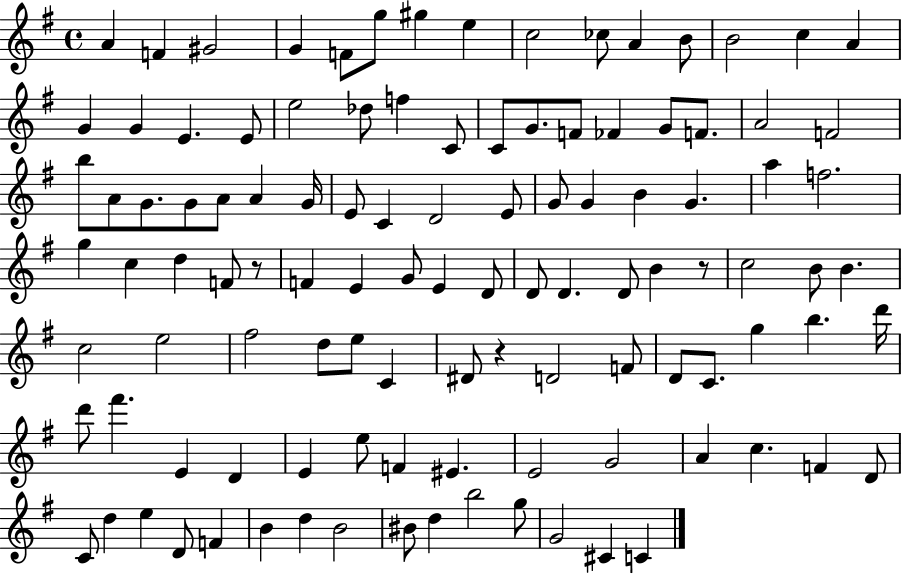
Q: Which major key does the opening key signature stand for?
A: G major